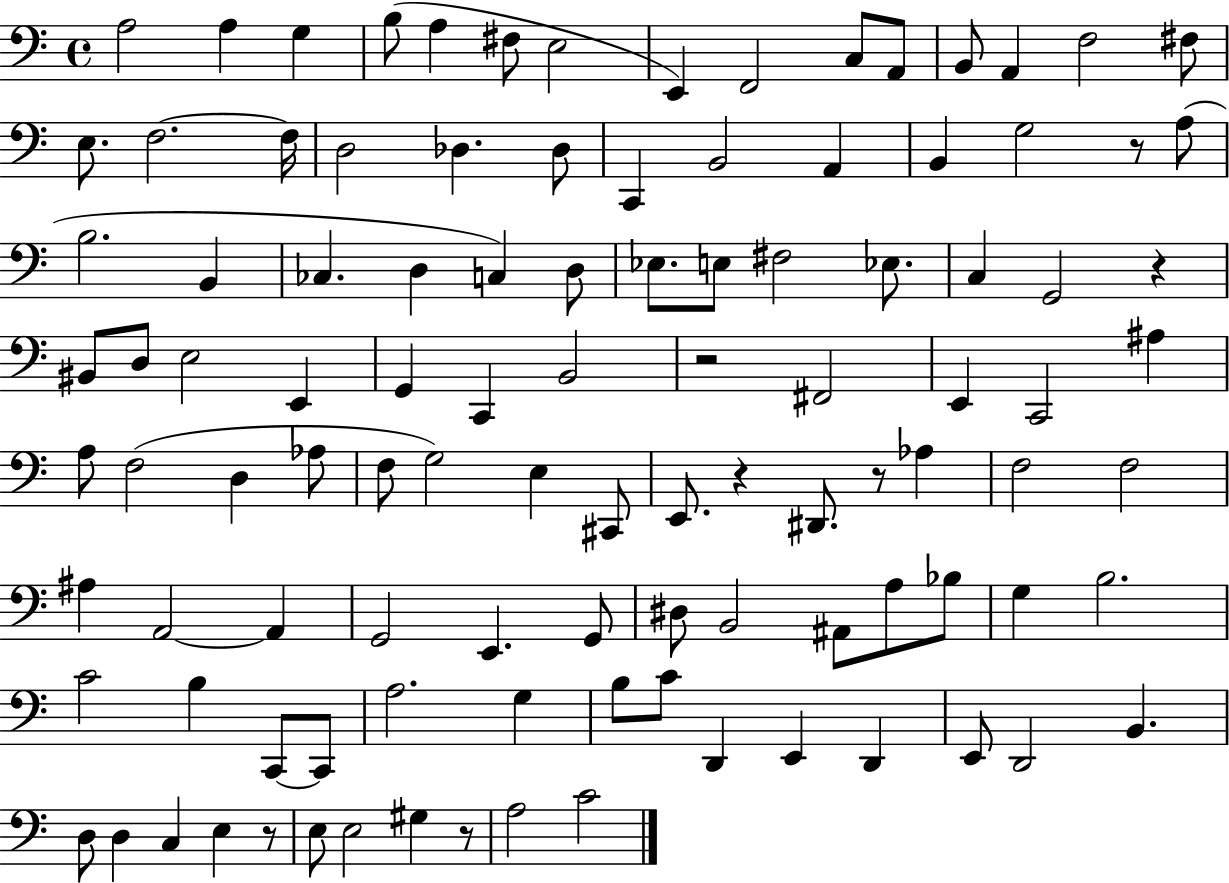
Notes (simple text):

A3/h A3/q G3/q B3/e A3/q F#3/e E3/h E2/q F2/h C3/e A2/e B2/e A2/q F3/h F#3/e E3/e. F3/h. F3/s D3/h Db3/q. Db3/e C2/q B2/h A2/q B2/q G3/h R/e A3/e B3/h. B2/q Cb3/q. D3/q C3/q D3/e Eb3/e. E3/e F#3/h Eb3/e. C3/q G2/h R/q B#2/e D3/e E3/h E2/q G2/q C2/q B2/h R/h F#2/h E2/q C2/h A#3/q A3/e F3/h D3/q Ab3/e F3/e G3/h E3/q C#2/e E2/e. R/q D#2/e. R/e Ab3/q F3/h F3/h A#3/q A2/h A2/q G2/h E2/q. G2/e D#3/e B2/h A#2/e A3/e Bb3/e G3/q B3/h. C4/h B3/q C2/e C2/e A3/h. G3/q B3/e C4/e D2/q E2/q D2/q E2/e D2/h B2/q. D3/e D3/q C3/q E3/q R/e E3/e E3/h G#3/q R/e A3/h C4/h